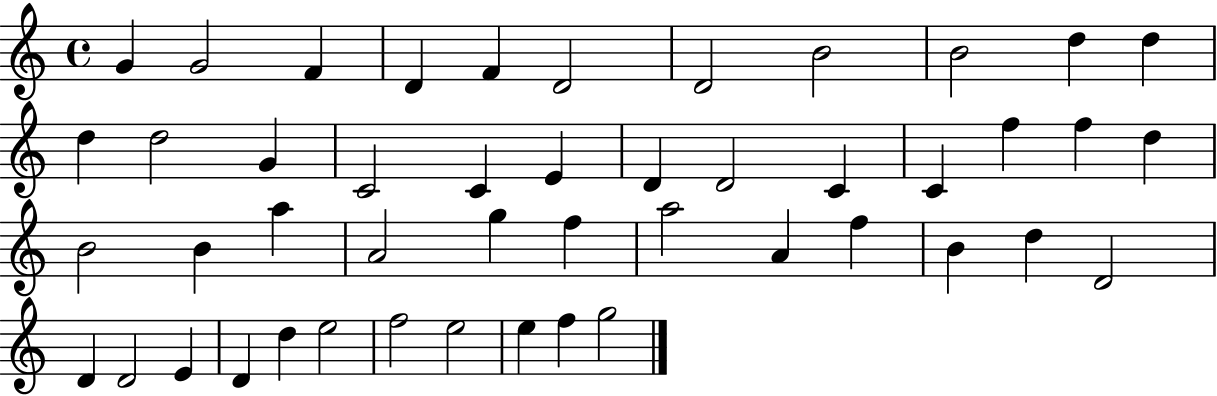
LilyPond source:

{
  \clef treble
  \time 4/4
  \defaultTimeSignature
  \key c \major
  g'4 g'2 f'4 | d'4 f'4 d'2 | d'2 b'2 | b'2 d''4 d''4 | \break d''4 d''2 g'4 | c'2 c'4 e'4 | d'4 d'2 c'4 | c'4 f''4 f''4 d''4 | \break b'2 b'4 a''4 | a'2 g''4 f''4 | a''2 a'4 f''4 | b'4 d''4 d'2 | \break d'4 d'2 e'4 | d'4 d''4 e''2 | f''2 e''2 | e''4 f''4 g''2 | \break \bar "|."
}